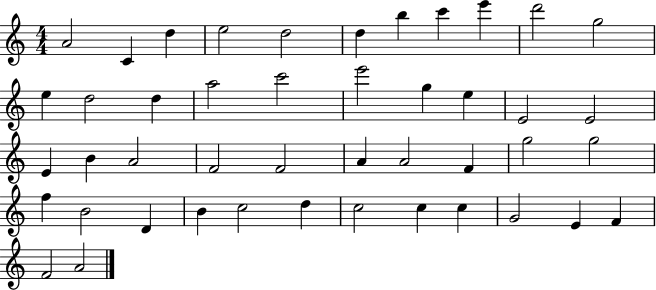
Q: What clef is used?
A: treble